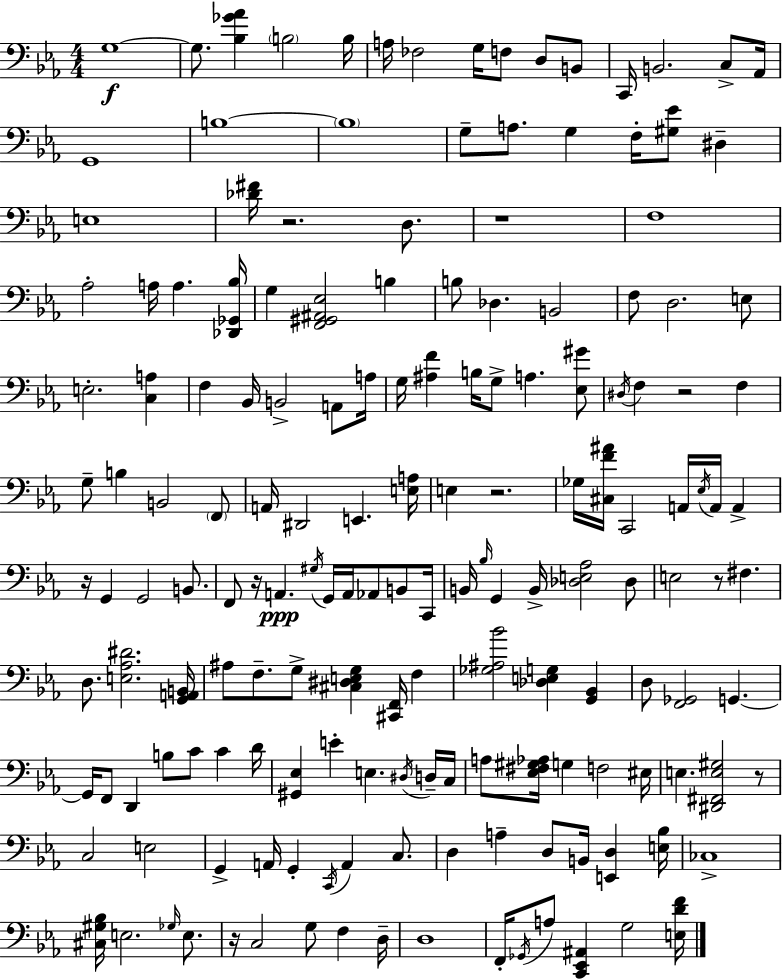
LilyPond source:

{
  \clef bass
  \numericTimeSignature
  \time 4/4
  \key c \minor
  g1~\f | g8. <bes ges' aes'>4 \parenthesize b2 b16 | a16 fes2 g16 f8 d8 b,8 | c,16 b,2. c8-> aes,16 | \break g,1 | b1~ | \parenthesize b1 | g8-- a8. g4 f16-. <gis ees'>8 dis4-- | \break e1 | <des' fis'>16 r2. d8. | r1 | f1 | \break aes2-. a16 a4. <des, ges, bes>16 | g4 <f, gis, ais, ees>2 b4 | b8 des4. b,2 | f8 d2. e8 | \break e2.-. <c a>4 | f4 bes,16 b,2-> a,8 a16 | g16 <ais f'>4 b16 g8-> a4. <ees gis'>8 | \acciaccatura { dis16 } f4 r2 f4 | \break g8-- b4 b,2 \parenthesize f,8 | a,16 dis,2 e,4. <e a>16 | e4 r2. | ges16 <cis f' ais'>16 c,2 a,16 \acciaccatura { ees16 } a,16 a,4-> | \break r16 g,4 g,2 b,8. | f,8 r16 a,4.\ppp \acciaccatura { gis16 } g,16 a,16 aes,8 b,8 c,16 | b,16 \grace { bes16 } g,4 b,16-> <des e aes>2 des8 | e2 r8 fis4. | \break d8. <e aes dis'>2. <g, a, b,>16 | ais8 f8.-- g8-> <cis dis e g>4 <cis, f,>16 f4 | <ges ais bes'>2 <des e g>4 <g, bes,>4 | d8 <f, ges,>2 g,4.~ | \break g,16 f,8 d,4 b8 c'8 c'4 d'16 | <gis, ees>4 e'4-. e4. \acciaccatura { dis16 } d16-- c16 | a8 <ees fis gis aes>16 g4 f2 eis16 | e4. <dis, fis, e gis>2 r8 | \break c2 e2 | g,4-> a,16 g,4-. \acciaccatura { c,16 } a,4 c8. | d4 a4-- d8 b,16 <e, d>4 <e bes>16 | ces1-> | \break <cis gis bes>16 e2. \grace { ges16 } e8. | r16 c2 g8 f4 d16-- | d1 | f,16-. \acciaccatura { ges,16 } a8 <c, ees, ais,>4 g2 <e d' f'>16 | \break \bar "|."
}